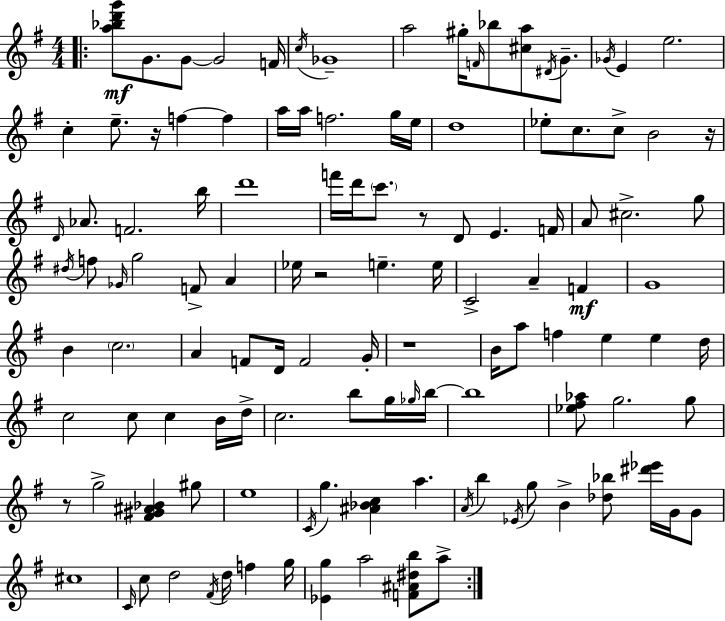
{
  \clef treble
  \numericTimeSignature
  \time 4/4
  \key g \major
  \repeat volta 2 { \bar ".|:" <a'' bes'' d''' g'''>8\mf g'8. g'8~ g'2 f'16 | \acciaccatura { c''16 } ges'1-- | a''2 gis''16-. \grace { f'16 } bes''8 <cis'' a''>8 \acciaccatura { dis'16 } g'8.-- | \acciaccatura { ges'16 } e'4 e''2. | \break c''4-. e''8.-- r16 f''4~ f''4 | a''16 a''16 f''2. g''16 e''16 | d''1 | ees''8-. c''8. c''8-> b'2 r16 | \break \grace { d'16 } aes'8. f'2. b''16 | d'''1 | f'''16 d'''16 \parenthesize c'''8. r8 d'8 e'4. f'16 | a'8 cis''2.-> g''8 | \break \acciaccatura { dis''16 } f''8 \grace { ges'16 } g''2 f'8-> a'4 | ees''16 r2 e''4.-- e''16 | c'2-> a'4-- f'4\mf | g'1 | \break b'4 \parenthesize c''2. | a'4 f'8 d'16 f'2 g'16-. | r1 | b'16 a''8 f''4 e''4 e''4 d''16 | \break c''2 c''8 c''4 b'16 d''16-> | c''2. b''8 g''16 \grace { ges''16 } b''16~ | b''1 | <ees'' fis'' aes''>8 g''2. g''8 | \break r8 g''2-> <fis' gis' ais' bes'>4 gis''8 | e''1 | \acciaccatura { c'16 } g''4. <ais' bes' c''>4 a''4. | \acciaccatura { a'16 } b''4 \acciaccatura { ees'16 } g''8 b'4-> <des'' bes''>8 <dis''' ees'''>16 g'16 g'8 | \break cis''1 | \grace { c'16 } c''8 d''2 \acciaccatura { fis'16 } d''16 f''4 g''16 | <ees' g''>4 a''2 <f' ais' dis'' b''>8 a''8-> | }
}